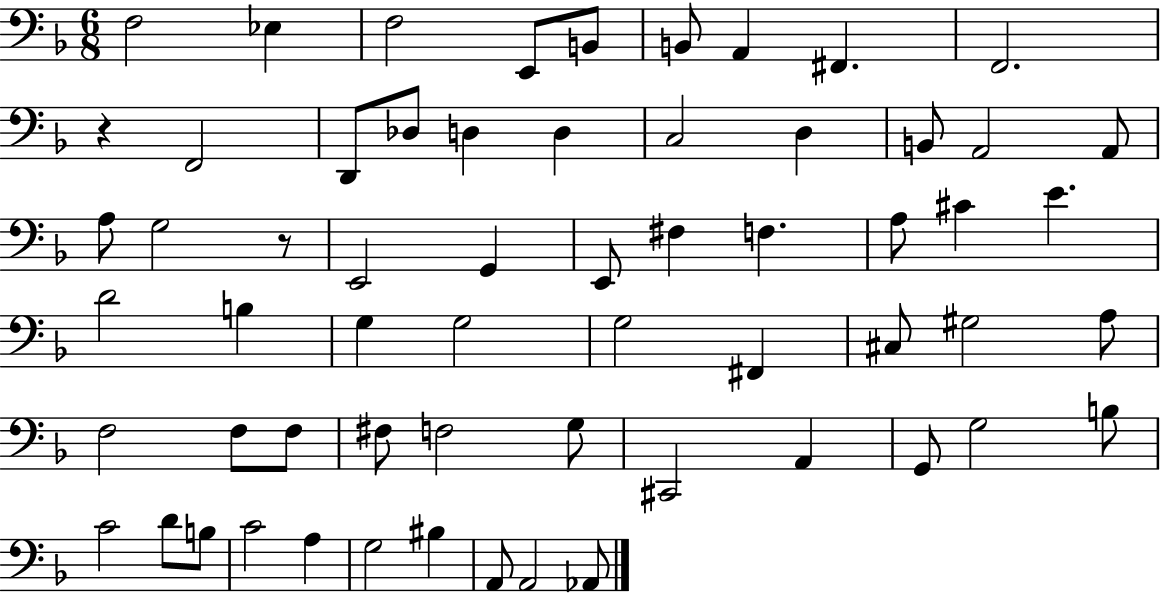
{
  \clef bass
  \numericTimeSignature
  \time 6/8
  \key f \major
  f2 ees4 | f2 e,8 b,8 | b,8 a,4 fis,4. | f,2. | \break r4 f,2 | d,8 des8 d4 d4 | c2 d4 | b,8 a,2 a,8 | \break a8 g2 r8 | e,2 g,4 | e,8 fis4 f4. | a8 cis'4 e'4. | \break d'2 b4 | g4 g2 | g2 fis,4 | cis8 gis2 a8 | \break f2 f8 f8 | fis8 f2 g8 | cis,2 a,4 | g,8 g2 b8 | \break c'2 d'8 b8 | c'2 a4 | g2 bis4 | a,8 a,2 aes,8 | \break \bar "|."
}